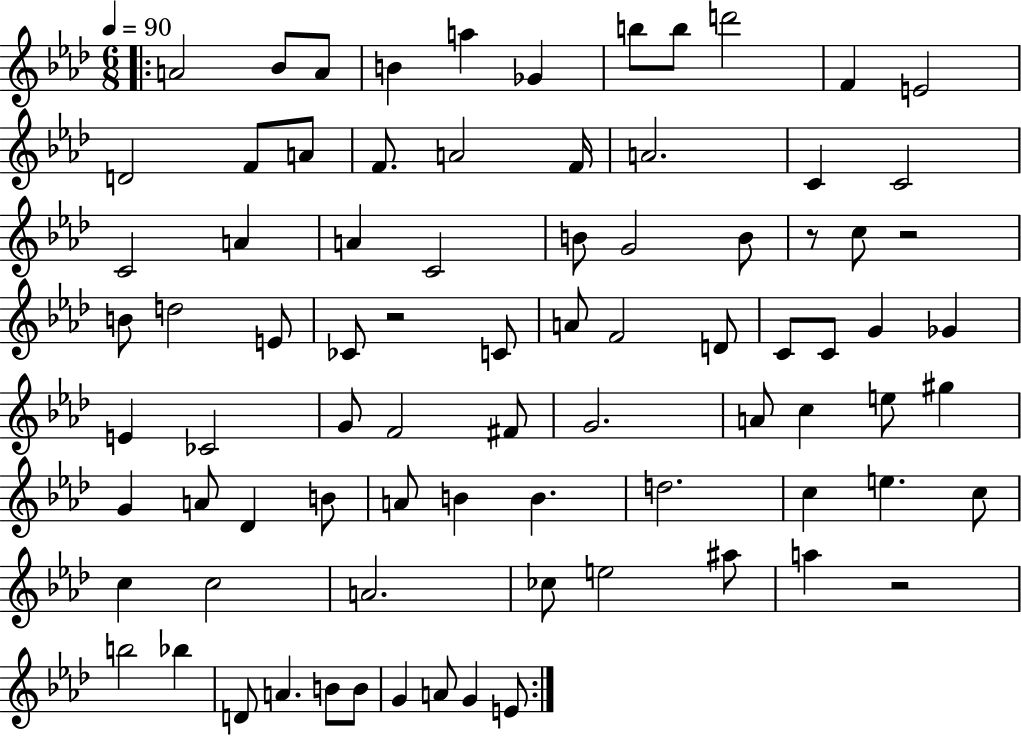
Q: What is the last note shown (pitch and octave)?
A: E4